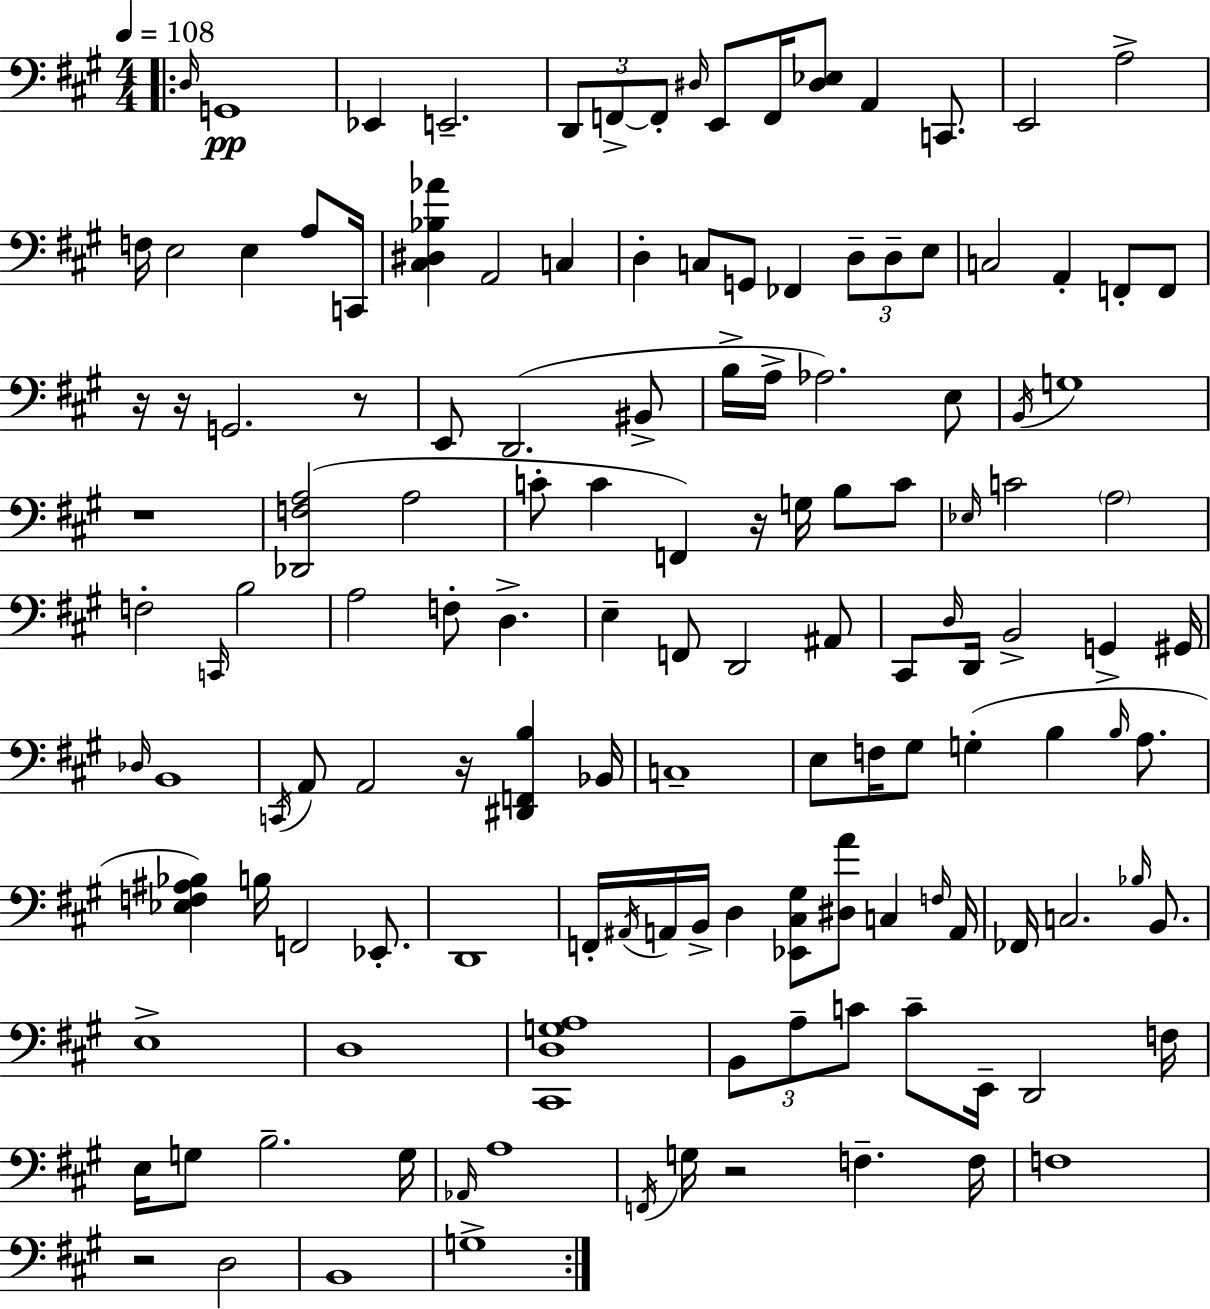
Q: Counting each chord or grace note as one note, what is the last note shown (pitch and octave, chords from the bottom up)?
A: G3